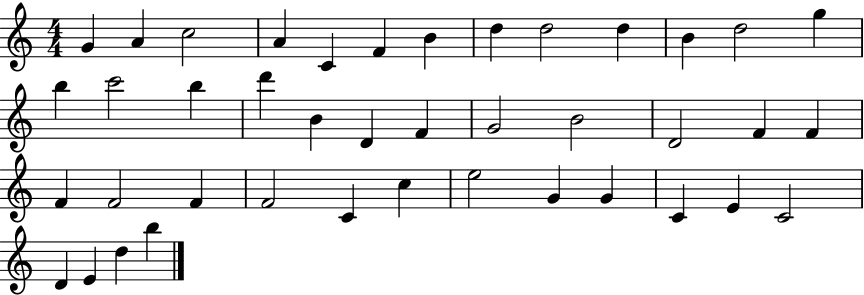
G4/q A4/q C5/h A4/q C4/q F4/q B4/q D5/q D5/h D5/q B4/q D5/h G5/q B5/q C6/h B5/q D6/q B4/q D4/q F4/q G4/h B4/h D4/h F4/q F4/q F4/q F4/h F4/q F4/h C4/q C5/q E5/h G4/q G4/q C4/q E4/q C4/h D4/q E4/q D5/q B5/q